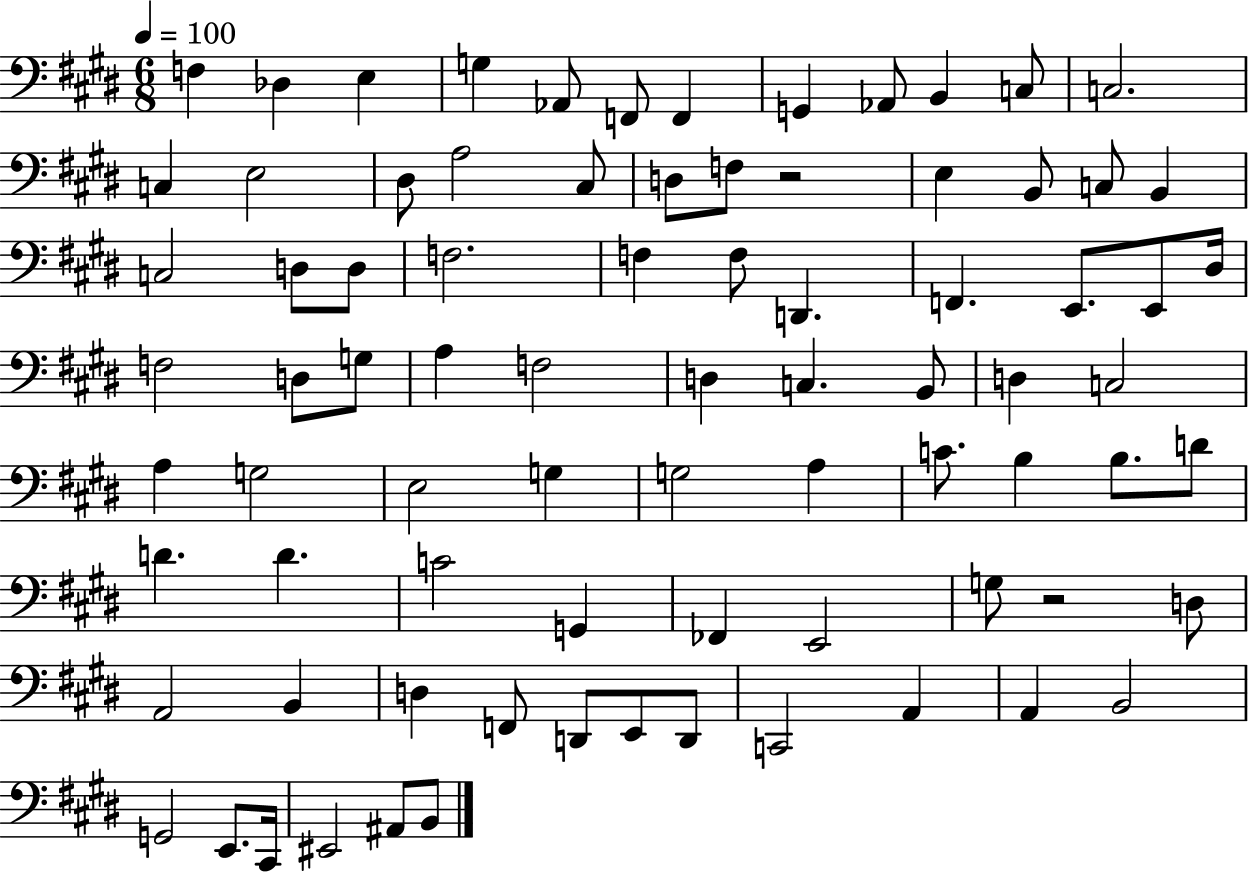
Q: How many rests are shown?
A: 2